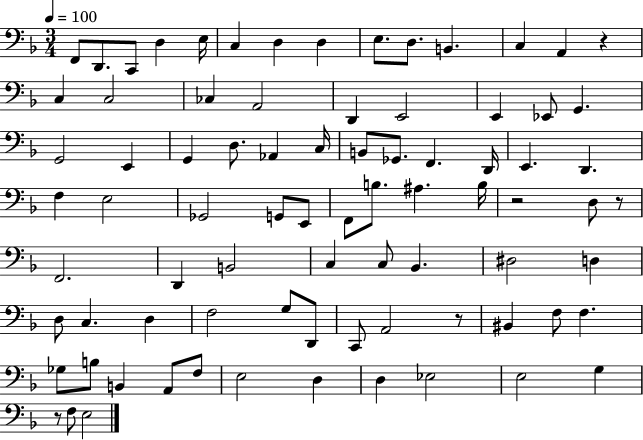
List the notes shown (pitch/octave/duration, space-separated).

F2/e D2/e. C2/e D3/q E3/s C3/q D3/q D3/q E3/e. D3/e. B2/q. C3/q A2/q R/q C3/q C3/h Cb3/q A2/h D2/q E2/h E2/q Eb2/e G2/q. G2/h E2/q G2/q D3/e. Ab2/q C3/s B2/e Gb2/e. F2/q. D2/s E2/q. D2/q. F3/q E3/h Gb2/h G2/e E2/e F2/e B3/e. A#3/q. B3/s R/h D3/e R/e F2/h. D2/q B2/h C3/q C3/e Bb2/q. D#3/h D3/q D3/e C3/q. D3/q F3/h G3/e D2/e C2/e A2/h R/e B#2/q F3/e F3/q. Gb3/e B3/e B2/q A2/e F3/e E3/h D3/q D3/q Eb3/h E3/h G3/q R/e F3/e E3/h